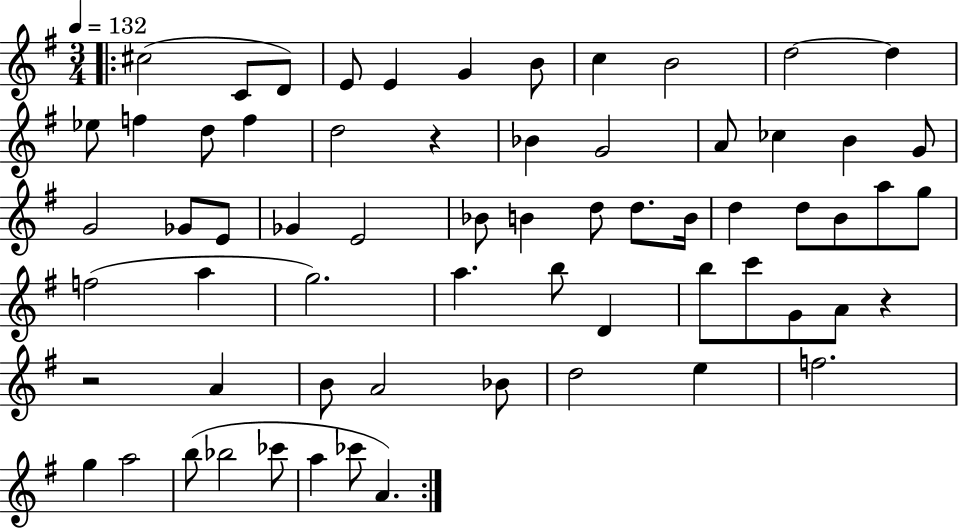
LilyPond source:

{
  \clef treble
  \numericTimeSignature
  \time 3/4
  \key g \major
  \tempo 4 = 132
  \repeat volta 2 { \bar ".|:" cis''2( c'8 d'8) | e'8 e'4 g'4 b'8 | c''4 b'2 | d''2~ d''4 | \break ees''8 f''4 d''8 f''4 | d''2 r4 | bes'4 g'2 | a'8 ces''4 b'4 g'8 | \break g'2 ges'8 e'8 | ges'4 e'2 | bes'8 b'4 d''8 d''8. b'16 | d''4 d''8 b'8 a''8 g''8 | \break f''2( a''4 | g''2.) | a''4. b''8 d'4 | b''8 c'''8 g'8 a'8 r4 | \break r2 a'4 | b'8 a'2 bes'8 | d''2 e''4 | f''2. | \break g''4 a''2 | b''8( bes''2 ces'''8 | a''4 ces'''8 a'4.) | }
}